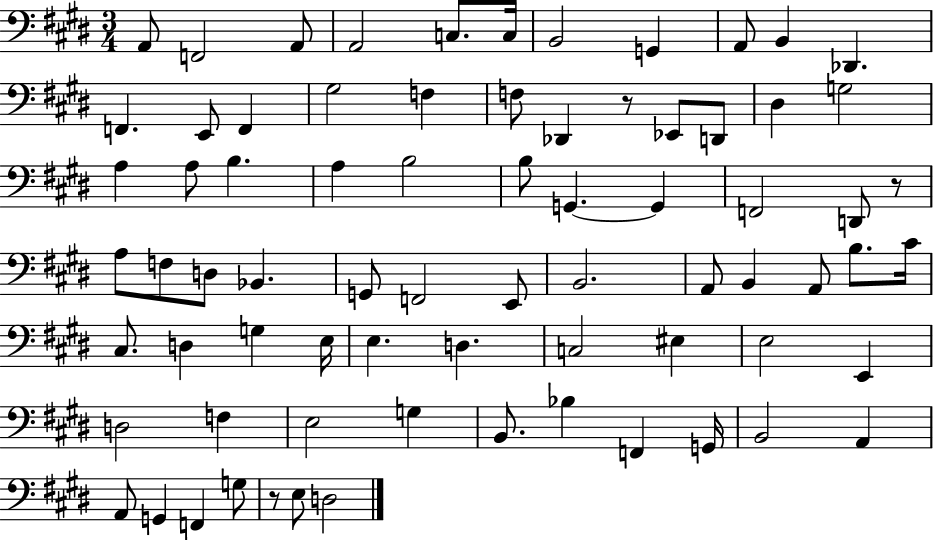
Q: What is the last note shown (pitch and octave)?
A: D3